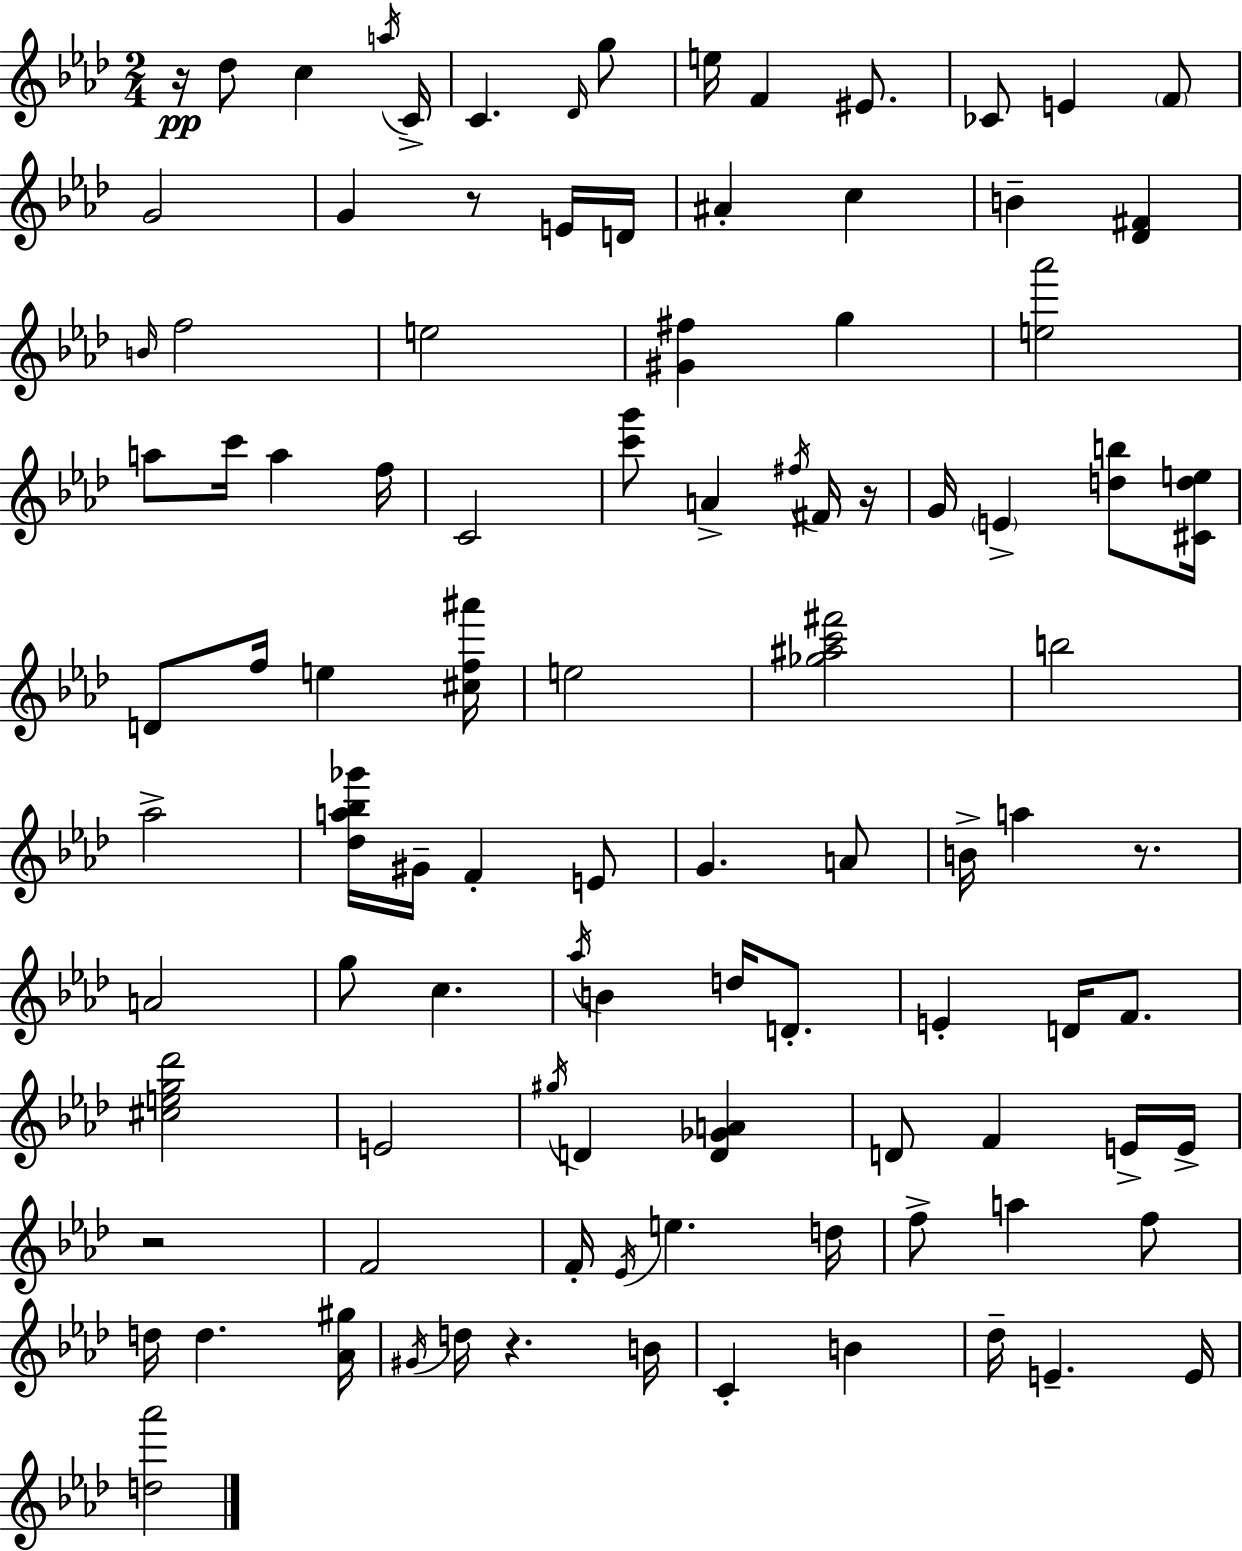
R/s Db5/e C5/q {A5/s} C4/s C4/q. {Db4/s} G5/e E5/s F4/q E#4/e. Cb4/e E4/q F4/e G4/h G4/q R/e E4/s D4/s A#4/q C5/q B4/q [Db4,F#4]/q {B4/s} F5/h E5/h [G#4,F#5]/q G5/q [E5,Ab6]/h A5/e C6/s A5/q F5/s C4/h [C6,G6]/e A4/q {F#5/s} F#4/s R/s G4/s E4/q [D5,B5]/e [C#4,D5,E5]/s D4/e F5/s E5/q [C#5,F5,A#6]/s E5/h [Gb5,A#5,C6,F#6]/h B5/h Ab5/h [Db5,A5,Bb5,Gb6]/s G#4/s F4/q E4/e G4/q. A4/e B4/s A5/q R/e. A4/h G5/e C5/q. {Ab5/s} B4/q D5/s D4/e. E4/q D4/s F4/e. [C#5,E5,G5,Db6]/h E4/h {G#5/s} D4/q [D4,Gb4,A4]/q D4/e F4/q E4/s E4/s R/h F4/h F4/s {Eb4/s} E5/q. D5/s F5/e A5/q F5/e D5/s D5/q. [Ab4,G#5]/s {G#4/s} D5/s R/q. B4/s C4/q B4/q Db5/s E4/q. E4/s [D5,Ab6]/h